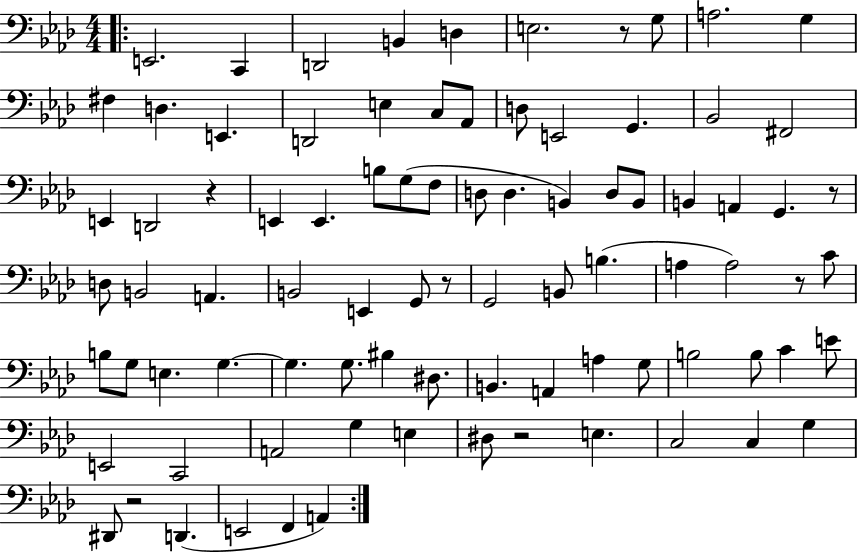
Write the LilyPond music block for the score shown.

{
  \clef bass
  \numericTimeSignature
  \time 4/4
  \key aes \major
  \repeat volta 2 { \bar ".|:" e,2. c,4 | d,2 b,4 d4 | e2. r8 g8 | a2. g4 | \break fis4 d4. e,4. | d,2 e4 c8 aes,8 | d8 e,2 g,4. | bes,2 fis,2 | \break e,4 d,2 r4 | e,4 e,4. b8 g8( f8 | d8 d4. b,4) d8 b,8 | b,4 a,4 g,4. r8 | \break d8 b,2 a,4. | b,2 e,4 g,8 r8 | g,2 b,8 b4.( | a4 a2) r8 c'8 | \break b8 g8 e4. g4.~ | g4. g8. bis4 dis8. | b,4. a,4 a4 g8 | b2 b8 c'4 e'8 | \break e,2 c,2 | a,2 g4 e4 | dis8 r2 e4. | c2 c4 g4 | \break dis,8 r2 d,4.( | e,2 f,4 a,4) | }
}